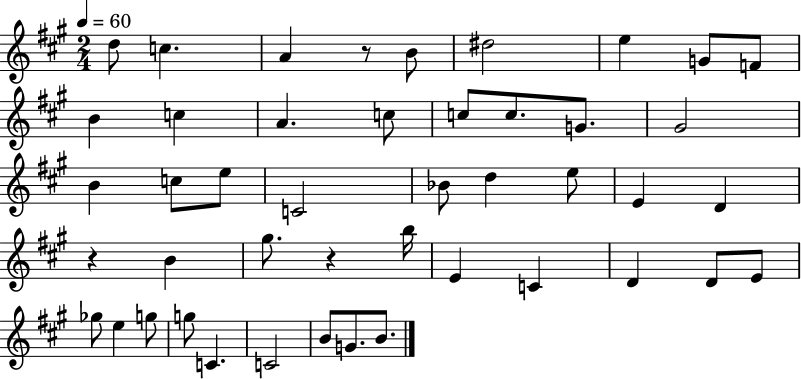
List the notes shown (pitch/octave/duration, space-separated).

D5/e C5/q. A4/q R/e B4/e D#5/h E5/q G4/e F4/e B4/q C5/q A4/q. C5/e C5/e C5/e. G4/e. G#4/h B4/q C5/e E5/e C4/h Bb4/e D5/q E5/e E4/q D4/q R/q B4/q G#5/e. R/q B5/s E4/q C4/q D4/q D4/e E4/e Gb5/e E5/q G5/e G5/e C4/q. C4/h B4/e G4/e. B4/e.